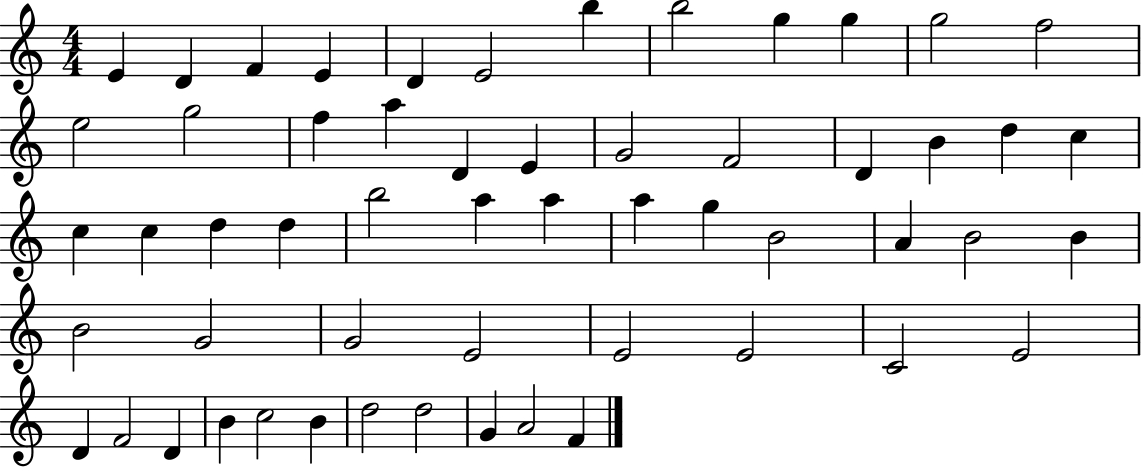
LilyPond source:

{
  \clef treble
  \numericTimeSignature
  \time 4/4
  \key c \major
  e'4 d'4 f'4 e'4 | d'4 e'2 b''4 | b''2 g''4 g''4 | g''2 f''2 | \break e''2 g''2 | f''4 a''4 d'4 e'4 | g'2 f'2 | d'4 b'4 d''4 c''4 | \break c''4 c''4 d''4 d''4 | b''2 a''4 a''4 | a''4 g''4 b'2 | a'4 b'2 b'4 | \break b'2 g'2 | g'2 e'2 | e'2 e'2 | c'2 e'2 | \break d'4 f'2 d'4 | b'4 c''2 b'4 | d''2 d''2 | g'4 a'2 f'4 | \break \bar "|."
}